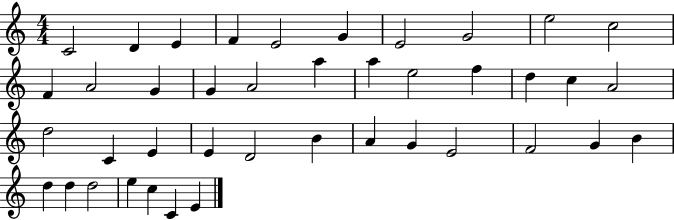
{
  \clef treble
  \numericTimeSignature
  \time 4/4
  \key c \major
  c'2 d'4 e'4 | f'4 e'2 g'4 | e'2 g'2 | e''2 c''2 | \break f'4 a'2 g'4 | g'4 a'2 a''4 | a''4 e''2 f''4 | d''4 c''4 a'2 | \break d''2 c'4 e'4 | e'4 d'2 b'4 | a'4 g'4 e'2 | f'2 g'4 b'4 | \break d''4 d''4 d''2 | e''4 c''4 c'4 e'4 | \bar "|."
}